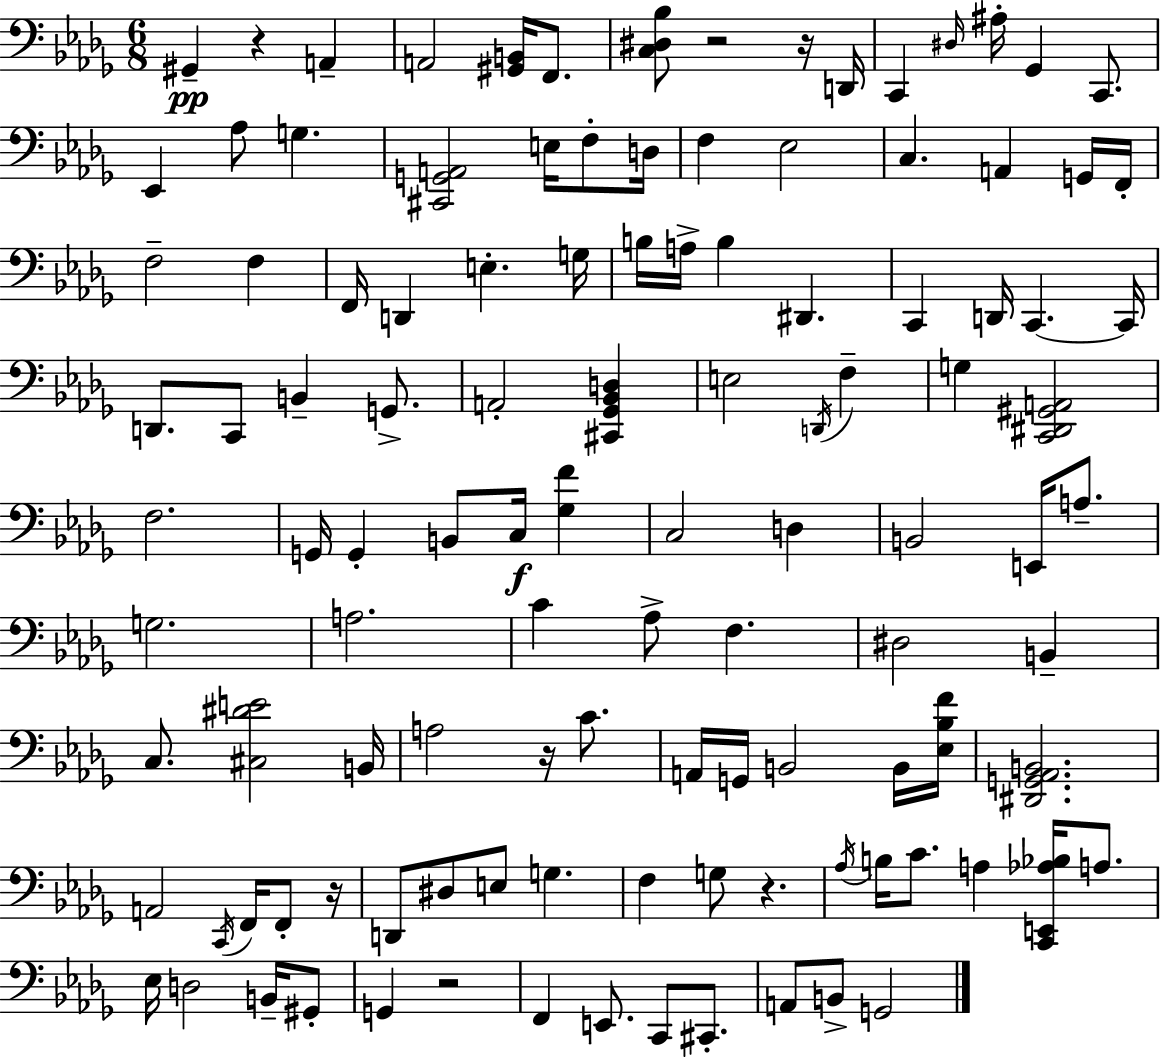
G#2/q R/q A2/q A2/h [G#2,B2]/s F2/e. [C3,D#3,Bb3]/e R/h R/s D2/s C2/q {D#3/s} A#3/s Gb2/q C2/e. Eb2/q Ab3/e G3/q. [C#2,G2,A2]/h E3/s F3/e D3/s F3/q Eb3/h C3/q. A2/q G2/s F2/s F3/h F3/q F2/s D2/q E3/q. G3/s B3/s A3/s B3/q D#2/q. C2/q D2/s C2/q. C2/s D2/e. C2/e B2/q G2/e. A2/h [C#2,Gb2,Bb2,D3]/q E3/h {D2/s} F3/q G3/q [C2,D#2,G#2,A2]/h F3/h. G2/s G2/q B2/e C3/s [Gb3,F4]/q C3/h D3/q B2/h E2/s A3/e. G3/h. A3/h. C4/q Ab3/e F3/q. D#3/h B2/q C3/e. [C#3,D#4,E4]/h B2/s A3/h R/s C4/e. A2/s G2/s B2/h B2/s [Eb3,Bb3,F4]/s [D#2,G2,Ab2,B2]/h. A2/h {C2/s} F2/s F2/e R/s D2/e D#3/e E3/e G3/q. F3/q G3/e R/q. {Ab3/s} B3/s C4/e. A3/q [C2,E2,Ab3,Bb3]/s A3/e. Eb3/s D3/h B2/s G#2/e G2/q R/h F2/q E2/e. C2/e C#2/e. A2/e B2/e G2/h